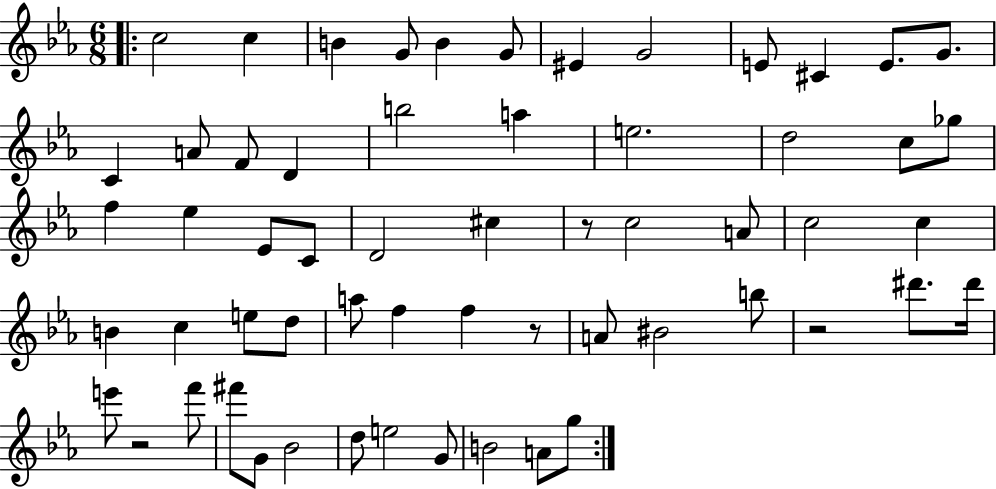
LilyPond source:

{
  \clef treble
  \numericTimeSignature
  \time 6/8
  \key ees \major
  \repeat volta 2 { \bar ".|:" c''2 c''4 | b'4 g'8 b'4 g'8 | eis'4 g'2 | e'8 cis'4 e'8. g'8. | \break c'4 a'8 f'8 d'4 | b''2 a''4 | e''2. | d''2 c''8 ges''8 | \break f''4 ees''4 ees'8 c'8 | d'2 cis''4 | r8 c''2 a'8 | c''2 c''4 | \break b'4 c''4 e''8 d''8 | a''8 f''4 f''4 r8 | a'8 bis'2 b''8 | r2 dis'''8. dis'''16 | \break e'''8 r2 f'''8 | fis'''8 g'8 bes'2 | d''8 e''2 g'8 | b'2 a'8 g''8 | \break }
}